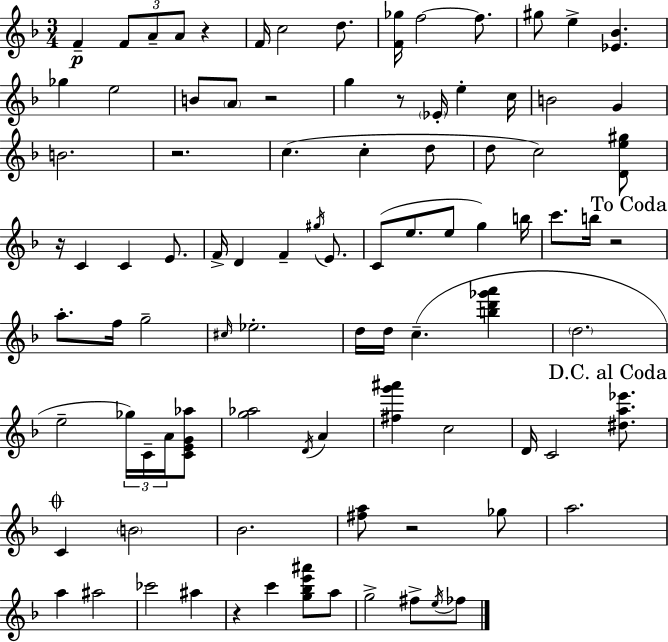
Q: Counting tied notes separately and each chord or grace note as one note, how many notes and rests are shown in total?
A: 93